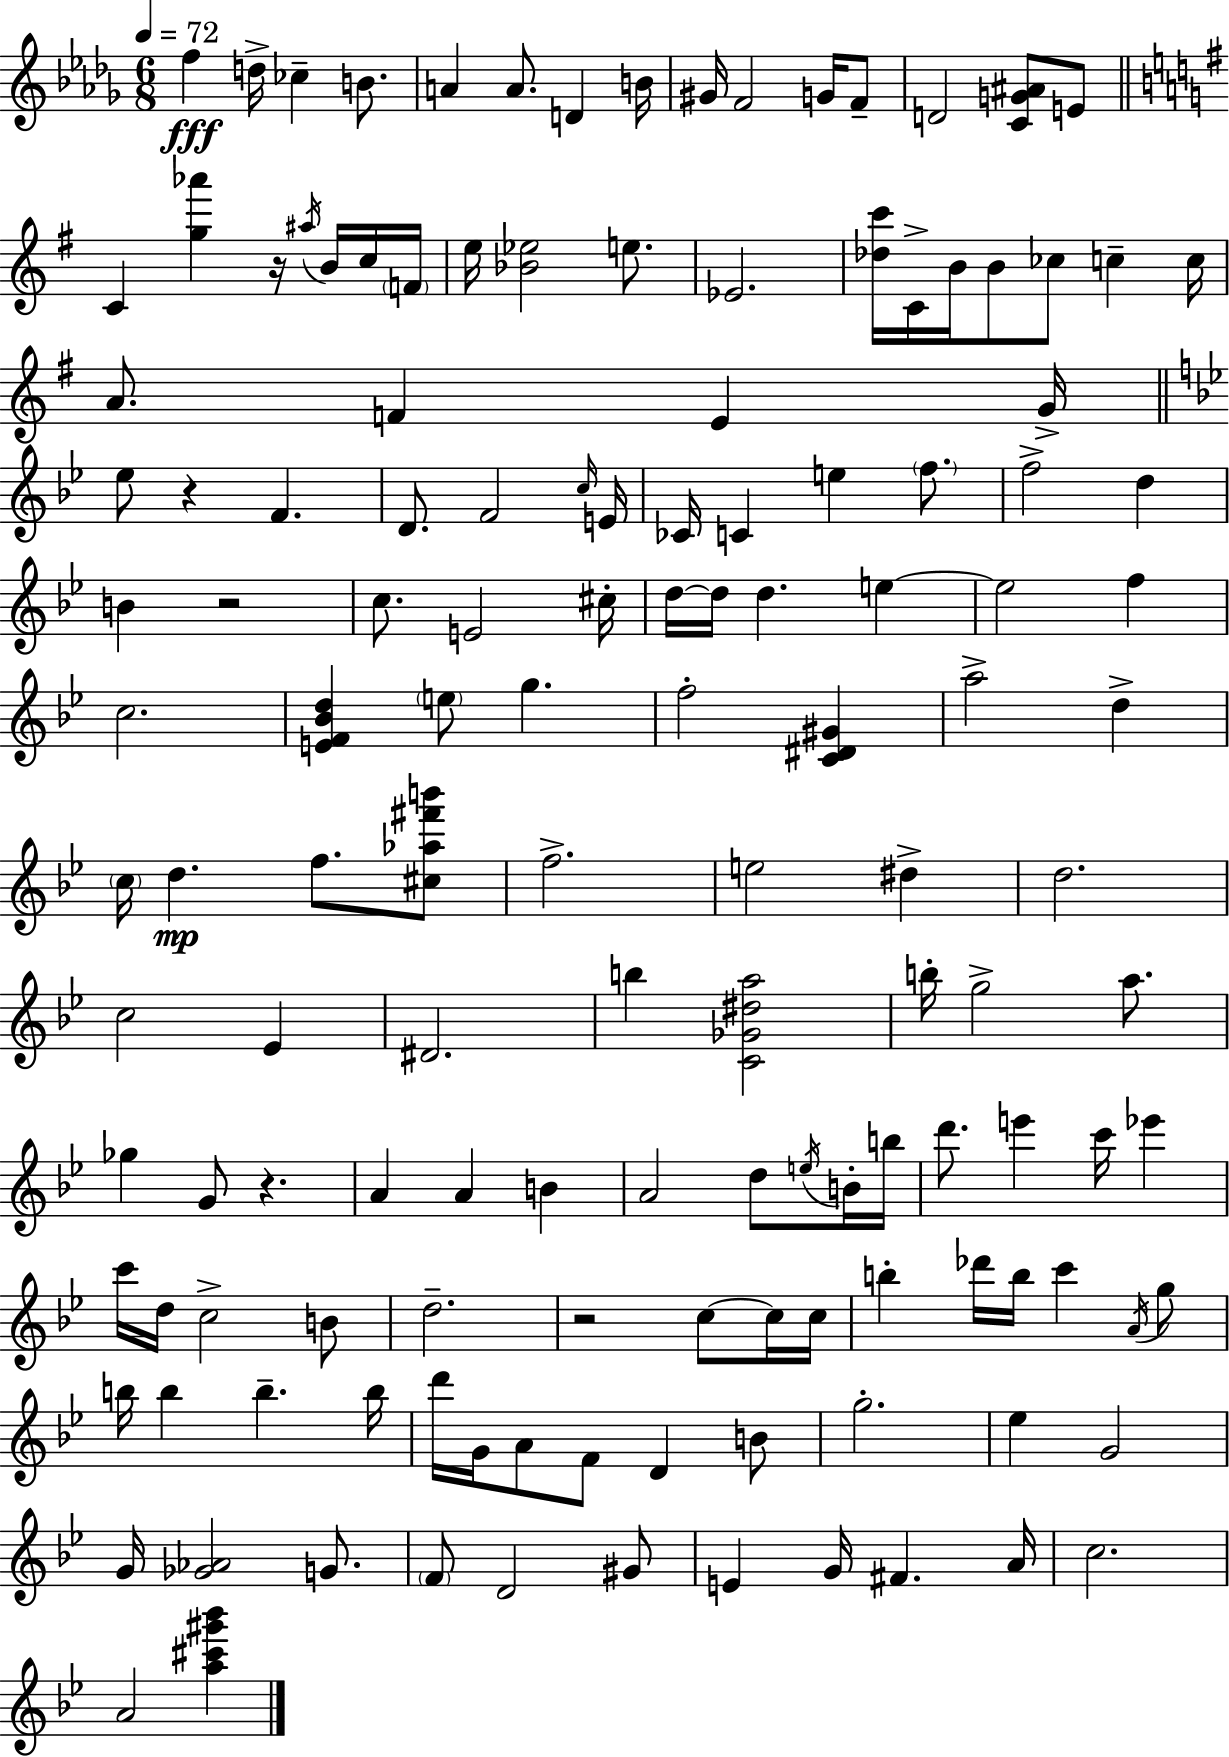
F5/q D5/s Cb5/q B4/e. A4/q A4/e. D4/q B4/s G#4/s F4/h G4/s F4/e D4/h [C4,G4,A#4]/e E4/e C4/q [G5,Ab6]/q R/s {A#5/s} B4/s C5/s F4/s E5/s [Bb4,Eb5]/h E5/e. Eb4/h. [Db5,C6]/s C4/s B4/s B4/e Cb5/e C5/q C5/s A4/e. F4/q E4/q G4/s Eb5/e R/q F4/q. D4/e. F4/h {C5/s} E4/s Cb4/s C4/q E5/q F5/e. F5/h D5/q B4/q R/h C5/e. E4/h C#5/s D5/s D5/s D5/q. E5/q E5/h F5/q C5/h. [E4,F4,Bb4,D5]/q E5/e G5/q. F5/h [C4,D#4,G#4]/q A5/h D5/q C5/s D5/q. F5/e. [C#5,Ab5,F#6,B6]/e F5/h. E5/h D#5/q D5/h. C5/h Eb4/q D#4/h. B5/q [C4,Gb4,D#5,A5]/h B5/s G5/h A5/e. Gb5/q G4/e R/q. A4/q A4/q B4/q A4/h D5/e {E5/s} B4/s B5/s D6/e. E6/q C6/s Eb6/q C6/s D5/s C5/h B4/e D5/h. R/h C5/e C5/s C5/s B5/q Db6/s B5/s C6/q {A4/s} G5/e B5/s B5/q B5/q. B5/s D6/s G4/s A4/e F4/e D4/q B4/e G5/h. Eb5/q G4/h G4/s [Gb4,Ab4]/h G4/e. F4/e D4/h G#4/e E4/q G4/s F#4/q. A4/s C5/h. A4/h [A5,C#6,G#6,Bb6]/q